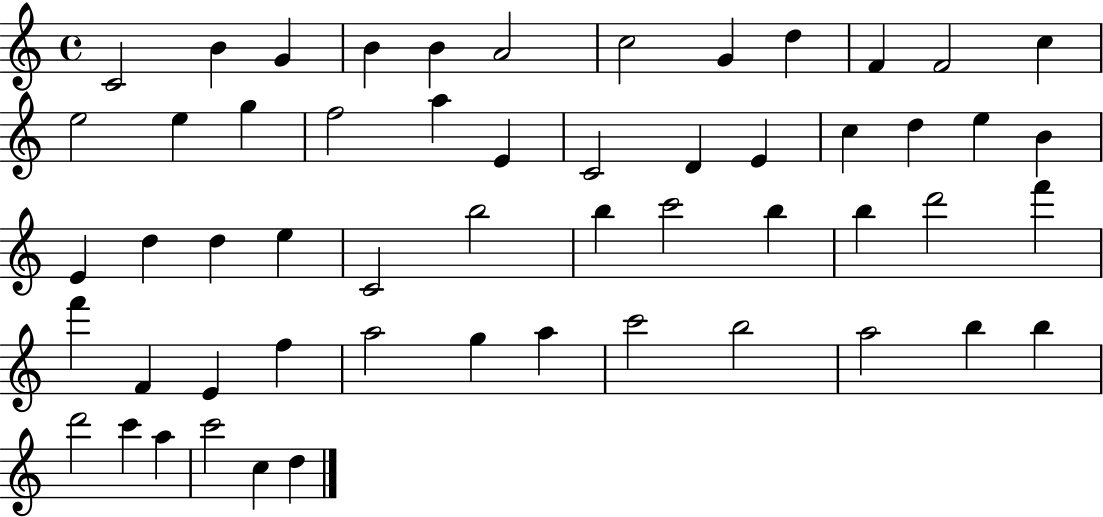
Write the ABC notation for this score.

X:1
T:
M:C
L:1/8
K:C
C4 B2 G2 | B2 B2 A4 | c4 G2 d2 | F2 F4 c2 |
e4 e2 g2 | f4 a2 E2 | C4 D2 E2 | c2 d2 e2 B2 |
E2 d2 d2 e2 | C4 b4 | b2 c'4 b2 | b2 d'4 f'2 |
f'2 F2 E2 f2 | a4 g2 a2 | c'4 b4 | a4 b2 b2 |
d'4 c'2 a2 | c'4 c2 d2 |]